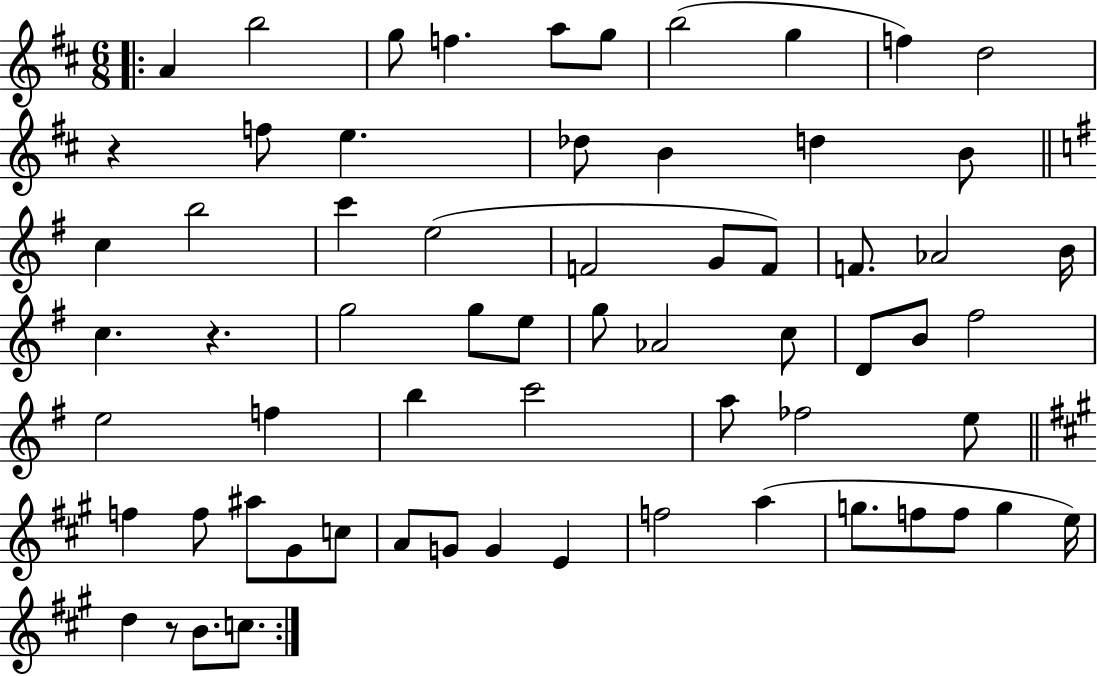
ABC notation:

X:1
T:
M:6/8
L:1/8
K:D
|: A2 b4 | g =f3 a g | (b4 g2 | =f2) d4 |
z2 =f e3 | _d B2 =d2 B ||
K:G
c2 b4 | c'2 (e4 | =F4 G =F) | =F3/2 _A4 B/2 |
c3 z3 | g4 g e | g _A4 c | D B f4 |
e4 =f2 | b2 c'4 | a _f4 e ||
K:A
=f2 =f ^a G =c | A =G =G2 E2 | =f4 (a2 | =g3/2 =f =f =g2 e/2) |
d2 z B3/2 =c3/2 :|